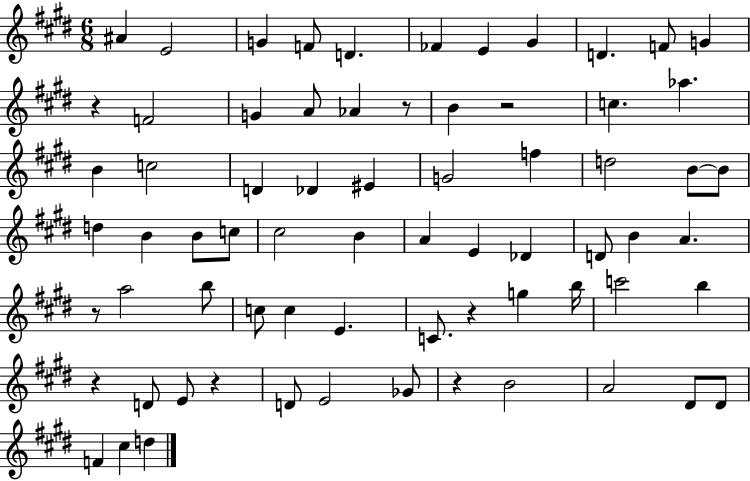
{
  \clef treble
  \numericTimeSignature
  \time 6/8
  \key e \major
  ais'4 e'2 | g'4 f'8 d'4. | fes'4 e'4 gis'4 | d'4. f'8 g'4 | \break r4 f'2 | g'4 a'8 aes'4 r8 | b'4 r2 | c''4. aes''4. | \break b'4 c''2 | d'4 des'4 eis'4 | g'2 f''4 | d''2 b'8~ b'8 | \break d''4 b'4 b'8 c''8 | cis''2 b'4 | a'4 e'4 des'4 | d'8 b'4 a'4. | \break r8 a''2 b''8 | c''8 c''4 e'4. | c'8. r4 g''4 b''16 | c'''2 b''4 | \break r4 d'8 e'8 r4 | d'8 e'2 ges'8 | r4 b'2 | a'2 dis'8 dis'8 | \break f'4 cis''4 d''4 | \bar "|."
}